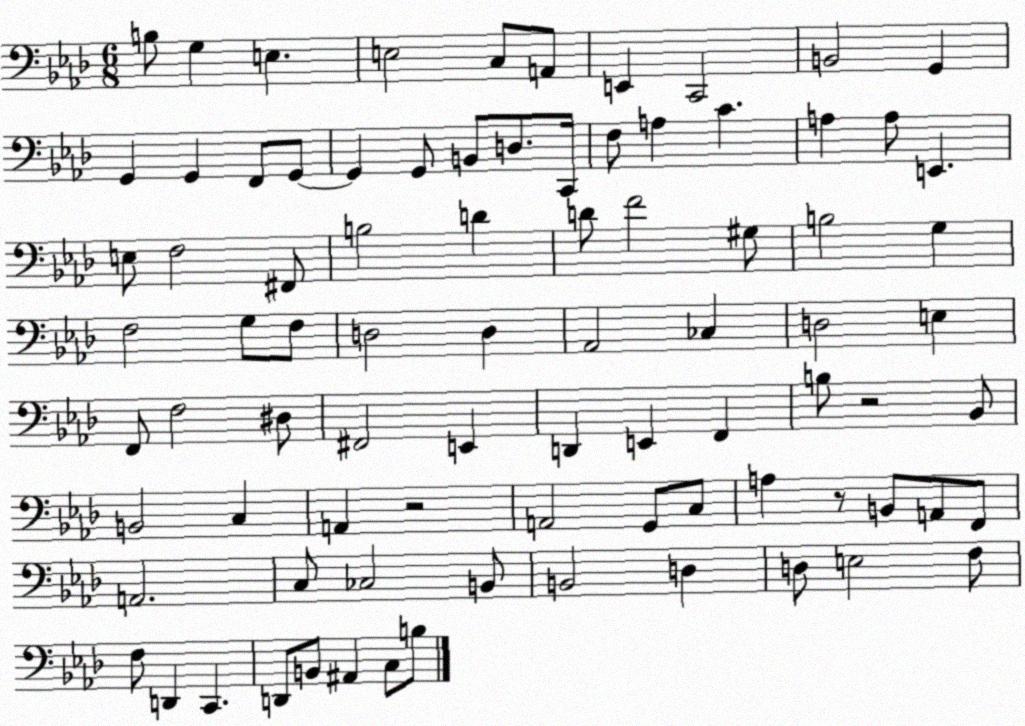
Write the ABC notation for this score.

X:1
T:
M:6/8
L:1/8
K:Ab clef=bass
=B, G,2 =E,3 | =E,4 C, =A,, | =E,,2 C,,4 | =B,,4 G,,2 |
G,,2 G,,2 F,, G,,- | G,,2 G,, =B,, =D,3/2 C,,/2 | F, =A,2 C3 | =A,2 =A, =E,,3 |
=E, F,4 ^F,, | =B,4 =D2 | =D F4 ^G, | =B,4 G,2 |
F,4 G, F, | =D,4 =D,2 | A,,4 _C,2 | =D,4 =E,2 |
F,, F,4 ^D, | ^F,,4 =E,,2 | =D,,2 =E,,2 F,,2 | =B, z4 _B,, |
=B,,4 C,2 | =A,,2 z4 | =A,,4 G,, C, | =A,2 z =B,, =A,, F,, |
=A,,6 | C, _C,4 =B,, | =B,,4 =D,2 | =D, =E,4 F, |
F, =D,,2 C,,3 | =D,, =B,, ^A,,2 C, =B, |]